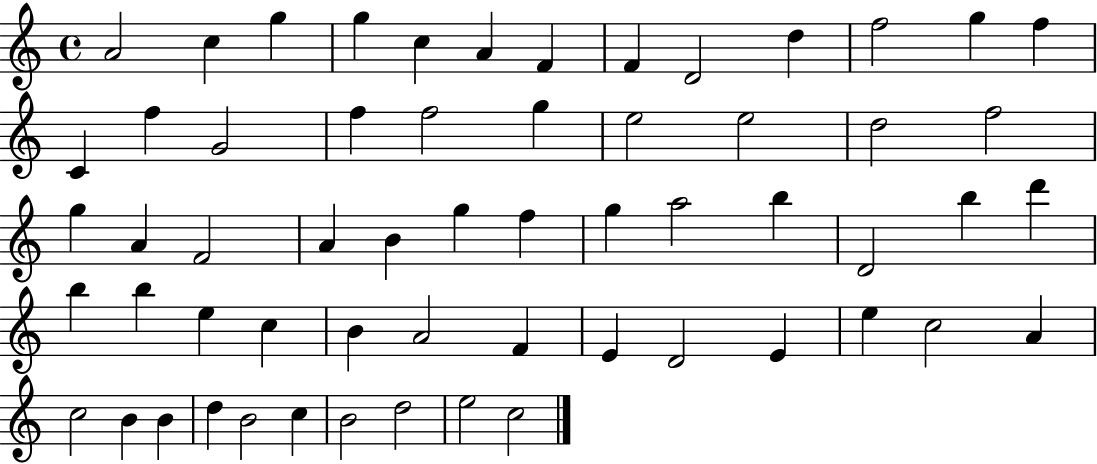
{
  \clef treble
  \time 4/4
  \defaultTimeSignature
  \key c \major
  a'2 c''4 g''4 | g''4 c''4 a'4 f'4 | f'4 d'2 d''4 | f''2 g''4 f''4 | \break c'4 f''4 g'2 | f''4 f''2 g''4 | e''2 e''2 | d''2 f''2 | \break g''4 a'4 f'2 | a'4 b'4 g''4 f''4 | g''4 a''2 b''4 | d'2 b''4 d'''4 | \break b''4 b''4 e''4 c''4 | b'4 a'2 f'4 | e'4 d'2 e'4 | e''4 c''2 a'4 | \break c''2 b'4 b'4 | d''4 b'2 c''4 | b'2 d''2 | e''2 c''2 | \break \bar "|."
}